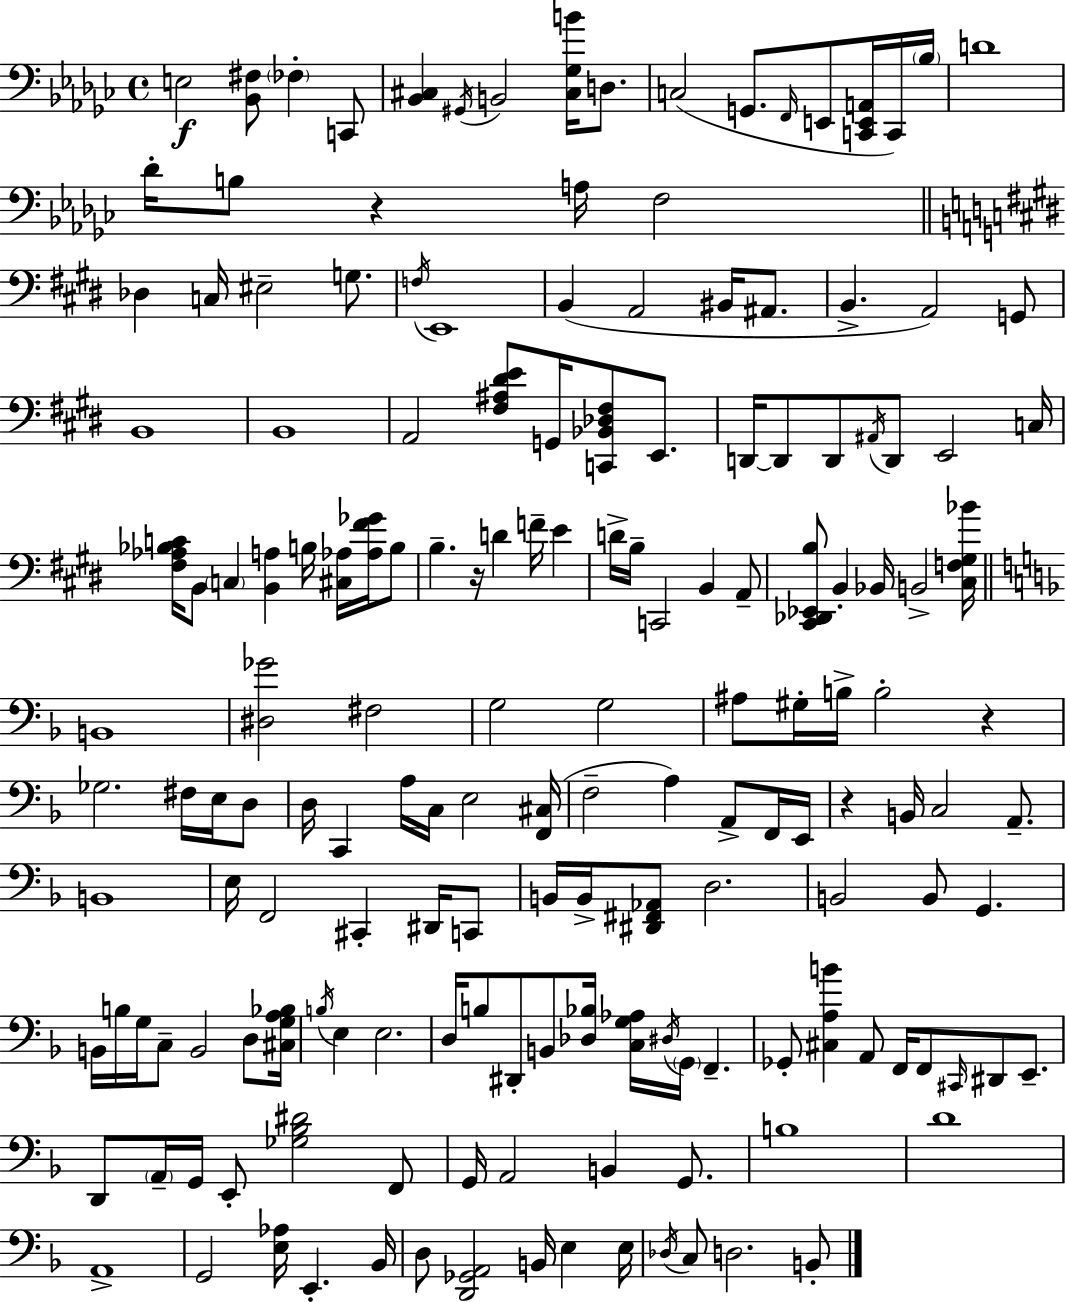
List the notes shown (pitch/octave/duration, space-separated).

E3/h [Bb2,F#3]/e Fb3/q C2/e [Bb2,C#3]/q {G#2/s} B2/h [C#3,Gb3,B4]/s D3/e. C3/h G2/e. {F2/s} E2/e [C2,E2,A2]/s C2/s Bb3/s D4/w Db4/s B3/e R/q A3/s F3/h Db3/q C3/s E#3/h G3/e. {F3/s} E2/w B2/q A2/h B#2/s A#2/e. B2/q. A2/h G2/e B2/w B2/w A2/h [F#3,A#3,D#4,E4]/e G2/s [C2,Bb2,Db3,F#3]/e E2/e. D2/s D2/e D2/e {A#2/s} D2/e E2/h C3/s [F#3,Ab3,Bb3,C4]/s B2/e C3/q [B2,A3]/q B3/s [C#3,Ab3]/s [Ab3,F#4,Gb4]/s B3/e B3/q. R/s D4/q F4/s E4/q D4/s B3/s C2/h B2/q A2/e [C#2,Db2,Eb2,B3]/e B2/q Bb2/s B2/h [C#3,F3,G#3,Bb4]/s B2/w [D#3,Gb4]/h F#3/h G3/h G3/h A#3/e G#3/s B3/s B3/h R/q Gb3/h. F#3/s E3/s D3/e D3/s C2/q A3/s C3/s E3/h [F2,C#3]/s F3/h A3/q A2/e F2/s E2/s R/q B2/s C3/h A2/e. B2/w E3/s F2/h C#2/q D#2/s C2/e B2/s B2/s [D#2,F#2,Ab2]/e D3/h. B2/h B2/e G2/q. B2/s B3/s G3/s C3/e B2/h D3/e [C#3,G3,A3,Bb3]/s {B3/s} E3/q E3/h. D3/s B3/e D#2/e B2/e [Db3,Bb3]/s [C3,G3,Ab3]/s {D#3/s} G2/s F2/q. Gb2/e [C#3,A3,B4]/q A2/e F2/s F2/e {C#2/s} D#2/e E2/e. D2/e A2/s G2/s E2/e [Gb3,Bb3,D#4]/h F2/e G2/s A2/h B2/q G2/e. B3/w D4/w A2/w G2/h [E3,Ab3]/s E2/q. Bb2/s D3/e [D2,Gb2,A2]/h B2/s E3/q E3/s {Db3/s} C3/e D3/h. B2/e